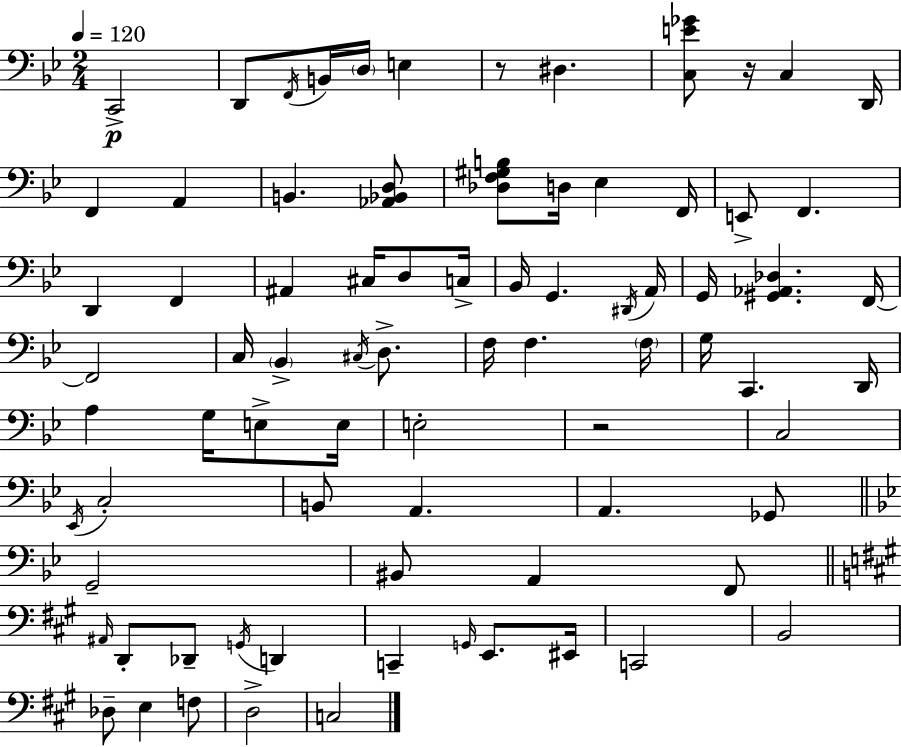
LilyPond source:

{
  \clef bass
  \numericTimeSignature
  \time 2/4
  \key bes \major
  \tempo 4 = 120
  c,2->\p | d,8 \acciaccatura { f,16 } b,16 \parenthesize d16 e4 | r8 dis4. | <c e' ges'>8 r16 c4 d,16 | \break f,4 a,4 | b,4. <aes, bes, d>8 | <des f gis b>8 d16 ees4 f,16 | e,8-> f,4. | \break d,4 f,4 | ais,4 cis16 d8 c16-> | bes,16 g,4. \acciaccatura { dis,16 } a,16 | g,16 <gis, aes, des>4. f,16~ | \break f,2 | c16 \parenthesize bes,4-> \acciaccatura { cis16 } d8.-> | f16 f4. \parenthesize f16 | g16 c,4. d,16 | \break a4 g16 e8-> e16 | e2-. | r2 | c2 | \break \acciaccatura { ees,16 } c2-. | b,8 a,4. | a,4. ges,8 | \bar "||" \break \key bes \major g,2-- | bis,8 a,4 f,8 | \bar "||" \break \key a \major \grace { ais,16 } d,8-. des,8-- \acciaccatura { g,16 } d,4 | c,4-- \grace { g,16 } e,8. eis,16 | c,2 | b,2 | \break des8-- e4 f8 | d2-> | c2 | \bar "|."
}